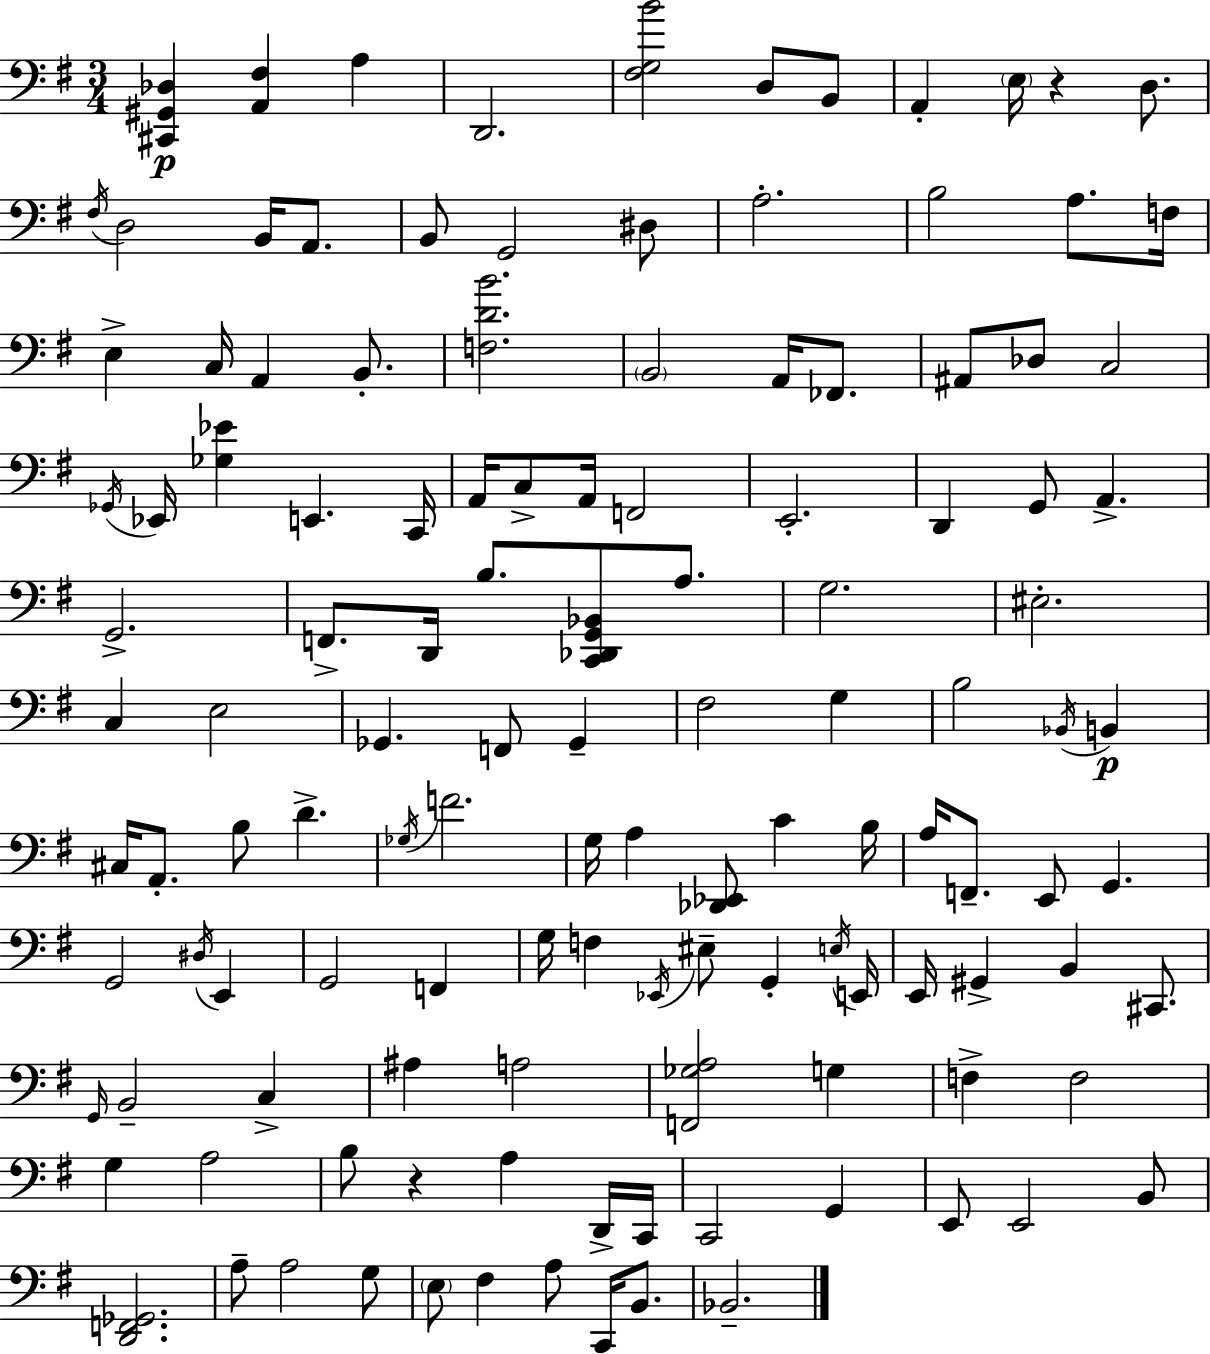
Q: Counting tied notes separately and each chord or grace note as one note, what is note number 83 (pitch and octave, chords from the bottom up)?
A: F2